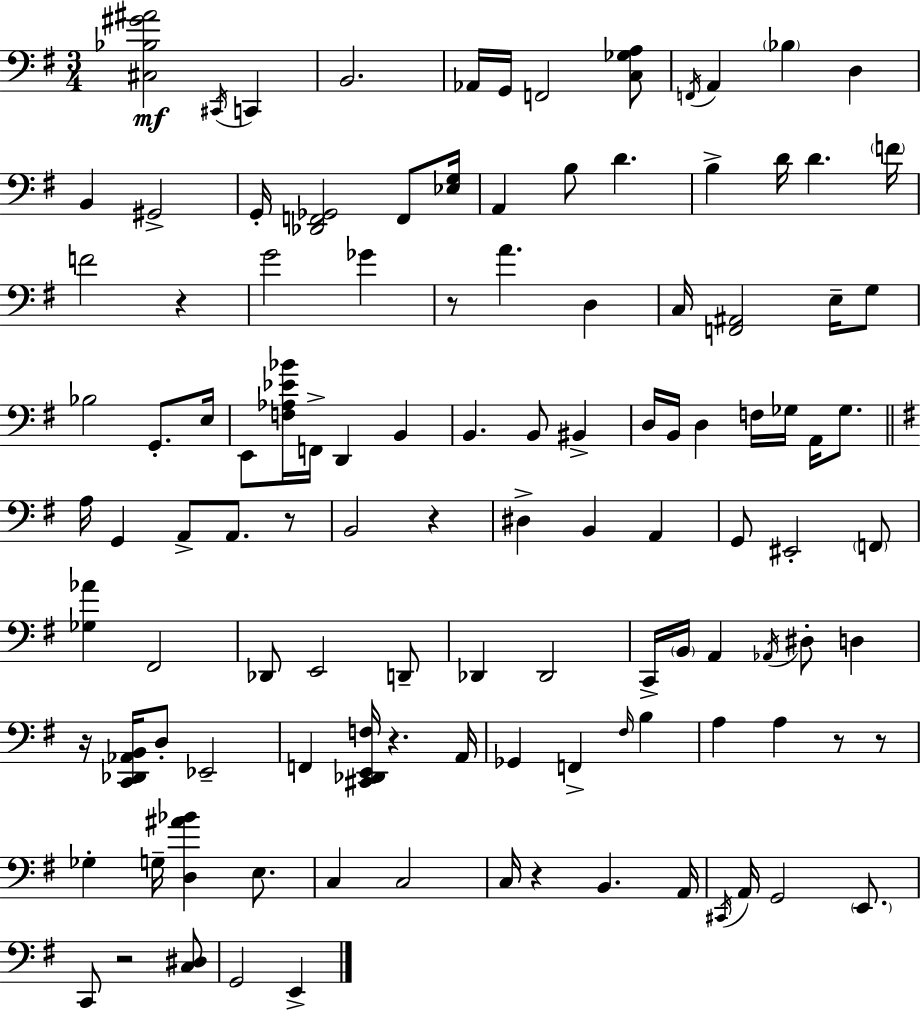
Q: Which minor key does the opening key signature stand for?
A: E minor